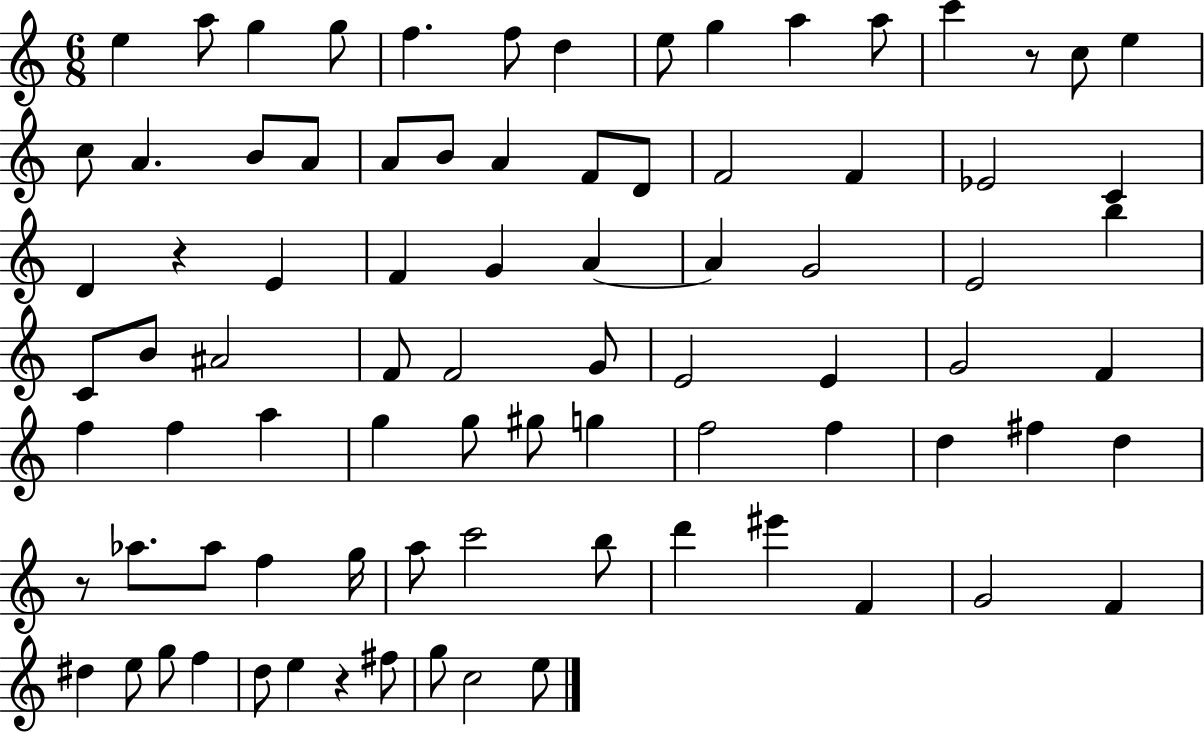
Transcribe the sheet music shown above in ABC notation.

X:1
T:
M:6/8
L:1/8
K:C
e2 a g2 g | f3 f d2 | e g2 a2 a | c'2 z c e2 |
c A3 B A | A B A2 F D | F4 F2 | _E4 C2 |
D2 z2 E2 | F2 G2 A2- | A2 G4 | E4 b2 |
C B ^A4 | F F4 G | E4 E2 | G4 F2 |
f2 f2 a2 | g2 g ^g =g2 | f4 f2 | d2 ^f2 d2 |
z _a3/2 _a f2 g/2 | a c'4 b | d'2 ^e'2 F2 | G4 F2 |
^d2 e g f2 | d e2 z2 ^f | g c4 e |]